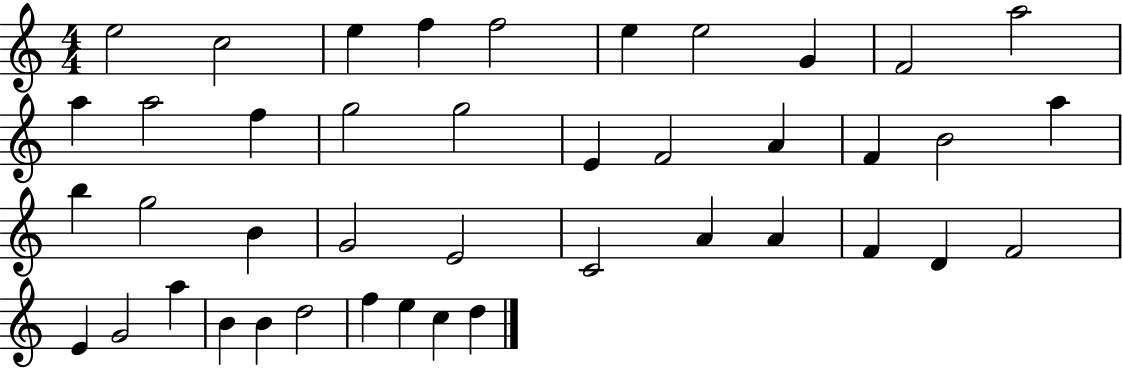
E5/h C5/h E5/q F5/q F5/h E5/q E5/h G4/q F4/h A5/h A5/q A5/h F5/q G5/h G5/h E4/q F4/h A4/q F4/q B4/h A5/q B5/q G5/h B4/q G4/h E4/h C4/h A4/q A4/q F4/q D4/q F4/h E4/q G4/h A5/q B4/q B4/q D5/h F5/q E5/q C5/q D5/q